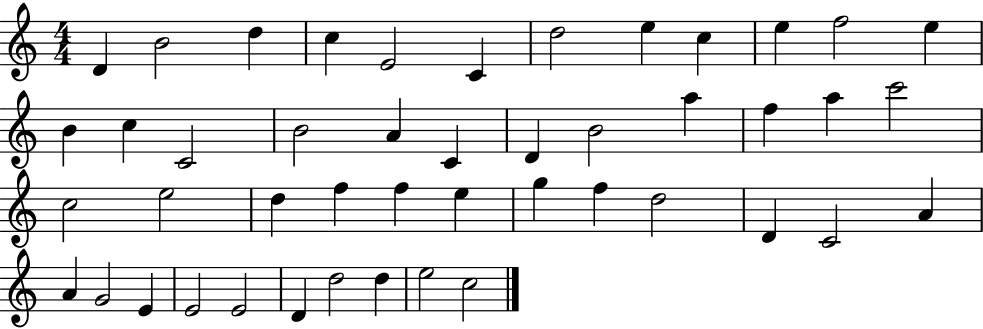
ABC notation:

X:1
T:
M:4/4
L:1/8
K:C
D2 B4 d2 | c2 E4 C2 | d4 e2 c2 | e2 f4 e2 |
B2 c2 C4 | B4 A2 C2 | D2 B4 a2 | f2 a2 c'4 |
c4 e4 | d2 f2 f2 e2 | g2 f2 d4 | D2 C4 A2 |
A2 G4 E2 | E4 E4 | D2 d4 d2 | e4 c4 |]